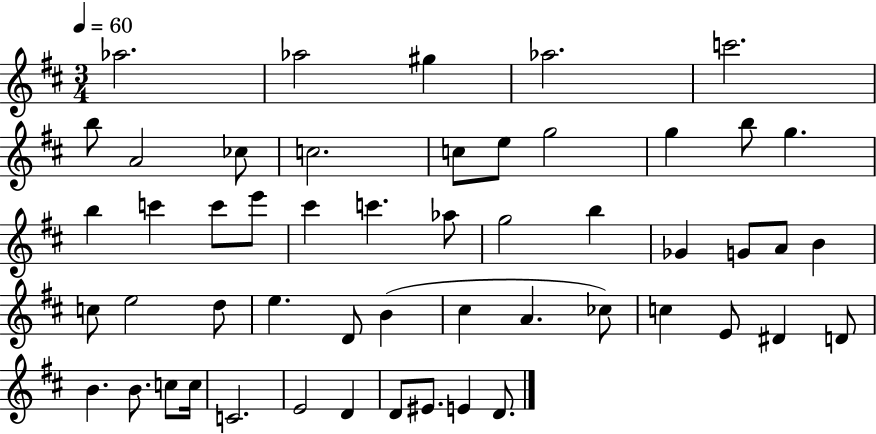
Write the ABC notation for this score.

X:1
T:
M:3/4
L:1/8
Q:1/4=60
K:D
_a6 | _a4 ^g2 | _a6 | =c'6 |
b A4 _c | =c6 | =c e g4 | g2 b g3 |
b2 =c'2 =c' e' | c'2 =c'3 _a | g4 b2 | _G2 =G A B2 |
=c e4 d | e3 D (B2 | c2 A3 _c) | =c2 E ^D2 =D |
B3 B3/2 =c =c/2 | =C6 | E4 D2 | D ^E3/2 =E2 D3/2 |]